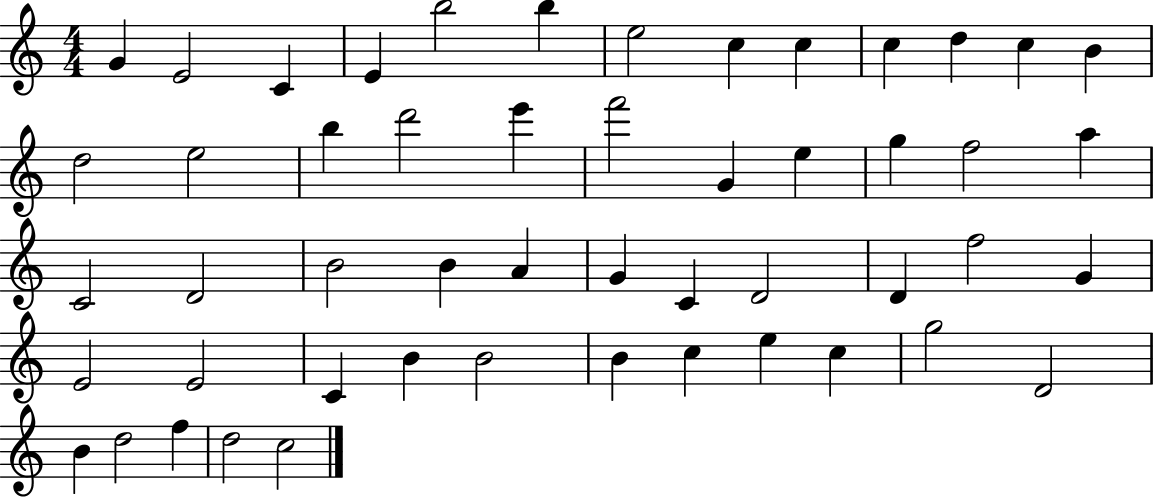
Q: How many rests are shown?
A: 0